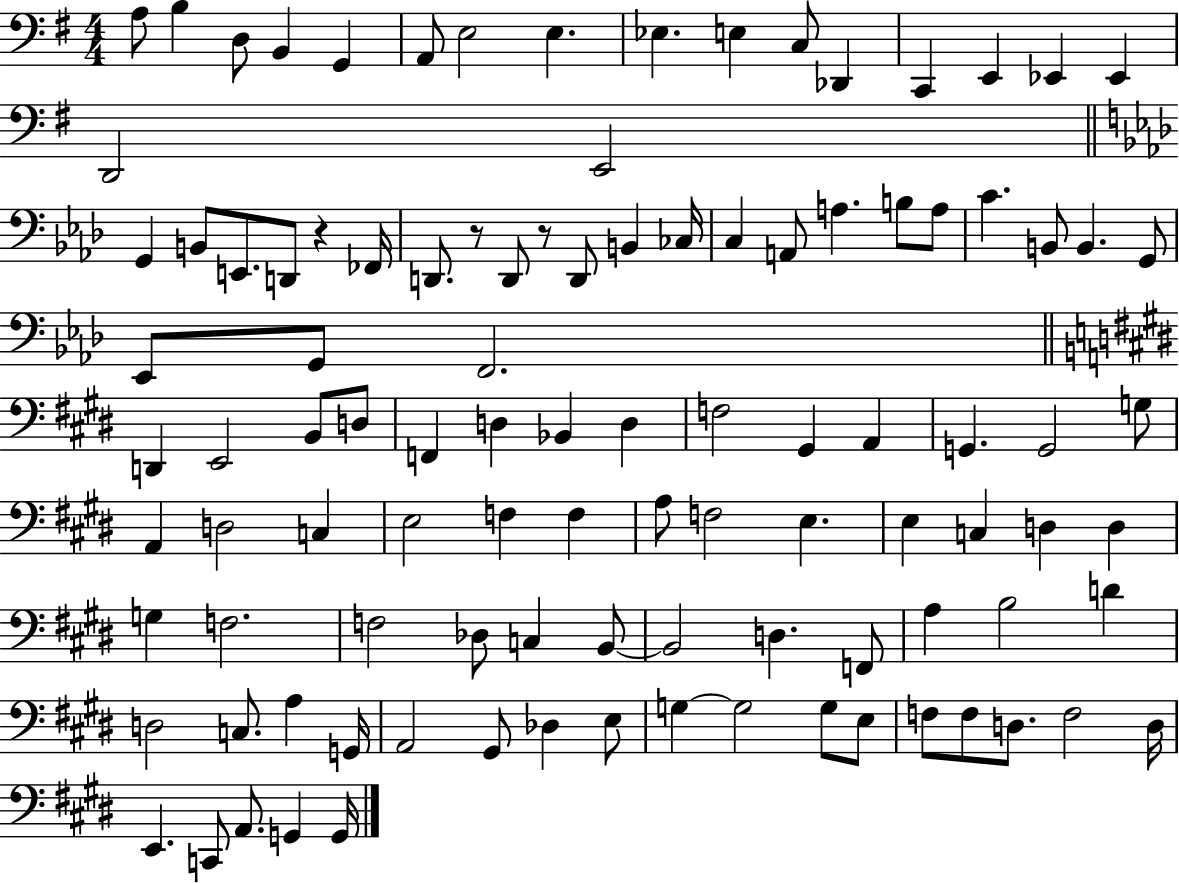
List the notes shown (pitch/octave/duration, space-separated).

A3/e B3/q D3/e B2/q G2/q A2/e E3/h E3/q. Eb3/q. E3/q C3/e Db2/q C2/q E2/q Eb2/q Eb2/q D2/h E2/h G2/q B2/e E2/e. D2/e R/q Fb2/s D2/e. R/e D2/e R/e D2/e B2/q Cb3/s C3/q A2/e A3/q. B3/e A3/e C4/q. B2/e B2/q. G2/e Eb2/e G2/e F2/h. D2/q E2/h B2/e D3/e F2/q D3/q Bb2/q D3/q F3/h G#2/q A2/q G2/q. G2/h G3/e A2/q D3/h C3/q E3/h F3/q F3/q A3/e F3/h E3/q. E3/q C3/q D3/q D3/q G3/q F3/h. F3/h Db3/e C3/q B2/e B2/h D3/q. F2/e A3/q B3/h D4/q D3/h C3/e. A3/q G2/s A2/h G#2/e Db3/q E3/e G3/q G3/h G3/e E3/e F3/e F3/e D3/e. F3/h D3/s E2/q. C2/e A2/e. G2/q G2/s